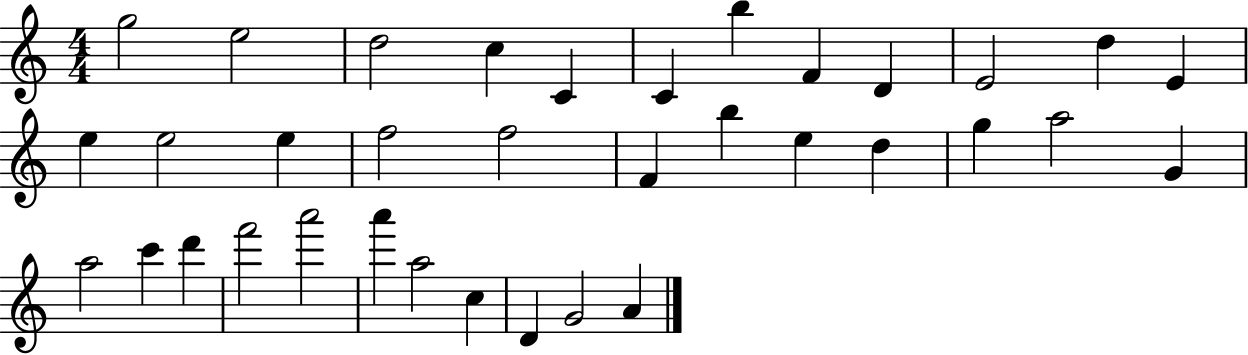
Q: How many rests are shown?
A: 0